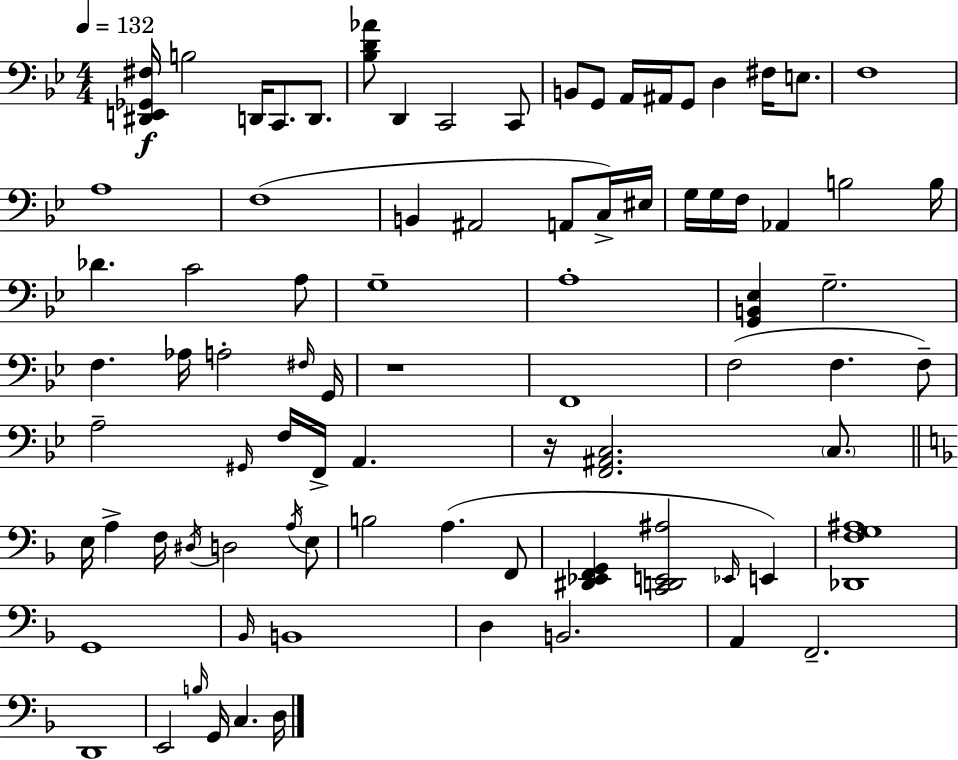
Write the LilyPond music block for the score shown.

{
  \clef bass
  \numericTimeSignature
  \time 4/4
  \key bes \major
  \tempo 4 = 132
  <dis, e, ges, fis>16\f b2 d,16 c,8. d,8. | <bes d' aes'>8 d,4 c,2 c,8 | b,8 g,8 a,16 ais,16 g,8 d4 fis16 e8. | f1 | \break a1 | f1( | b,4 ais,2 a,8 c16->) eis16 | g16 g16 f16 aes,4 b2 b16 | \break des'4. c'2 a8 | g1-- | a1-. | <g, b, ees>4 g2.-- | \break f4. aes16 a2-. \grace { fis16 } g,16 | r1 | f,1 | f2( f4. f8--) | \break a2-- \grace { gis,16 } f16 f,16-> a,4. | r16 <f, ais, c>2. \parenthesize c8. | \bar "||" \break \key f \major e16 a4-> f16 \acciaccatura { dis16 } d2 \acciaccatura { a16 } e8 | b2 a4.( f,8 | <dis, ees, f, g,>4 <c, d, e, ais>2 \grace { ees,16 }) e,4 | <des, f g ais>1 | \break g,1 | \grace { bes,16 } b,1 | d4 b,2. | a,4 f,2.-- | \break d,1 | e,2 \grace { b16 } g,16 c4. d16 | \bar "|."
}